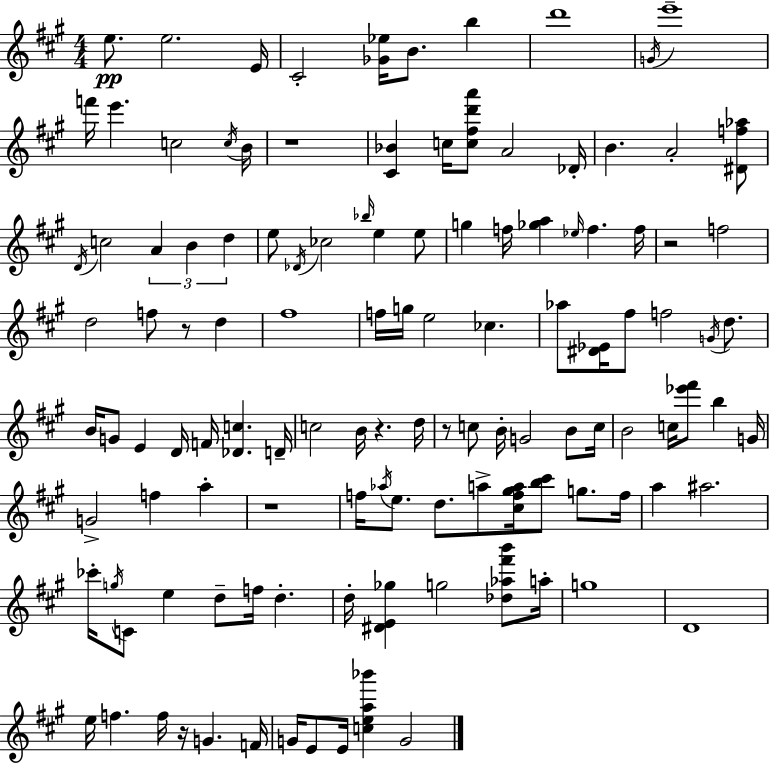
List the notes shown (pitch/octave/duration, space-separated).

E5/e. E5/h. E4/s C#4/h [Gb4,Eb5]/s B4/e. B5/q D6/w {G4/s} E6/w F6/s E6/q. C5/h {C5/s} B4/s R/w [C#4,Bb4]/q C5/s [C5,F#5,D6,A6]/e A4/h Db4/s B4/q. A4/h [D#4,F5,Ab5]/e {D4/s} C5/h 3(A4/q B4/q D5/q) E5/e {Db4/s} Cb5/h {Bb5/s} E5/q E5/e G5/q F5/s [Gb5,A5]/q {Eb5/s} F5/q. F5/s R/h F5/h D5/h F5/e R/e D5/q F#5/w F5/s G5/s E5/h Cb5/q. Ab5/e [D#4,Eb4]/s F#5/e F5/h {G4/s} D5/e. B4/s G4/e E4/q D4/s F4/s [Db4,C5]/q. D4/s C5/h B4/s R/q. D5/s R/e C5/e B4/s G4/h B4/e C5/s B4/h C5/s [Eb6,F#6]/e B5/q G4/s G4/h F5/q A5/q R/w F5/s {Ab5/s} E5/e. D5/e. A5/e [C#5,F5,G#5,A5]/s [B5,C#6]/e G5/e. F5/s A5/q A#5/h. Cb6/s {G5/s} C4/e E5/q D5/e F5/s D5/q. D5/s [D#4,E4,Gb5]/q G5/h [Db5,Ab5,F#6,B6]/e A5/s G5/w D4/w E5/s F5/q. F5/s R/s G4/q. F4/s G4/s E4/e E4/s [C5,E5,A5,Bb6]/q G4/h